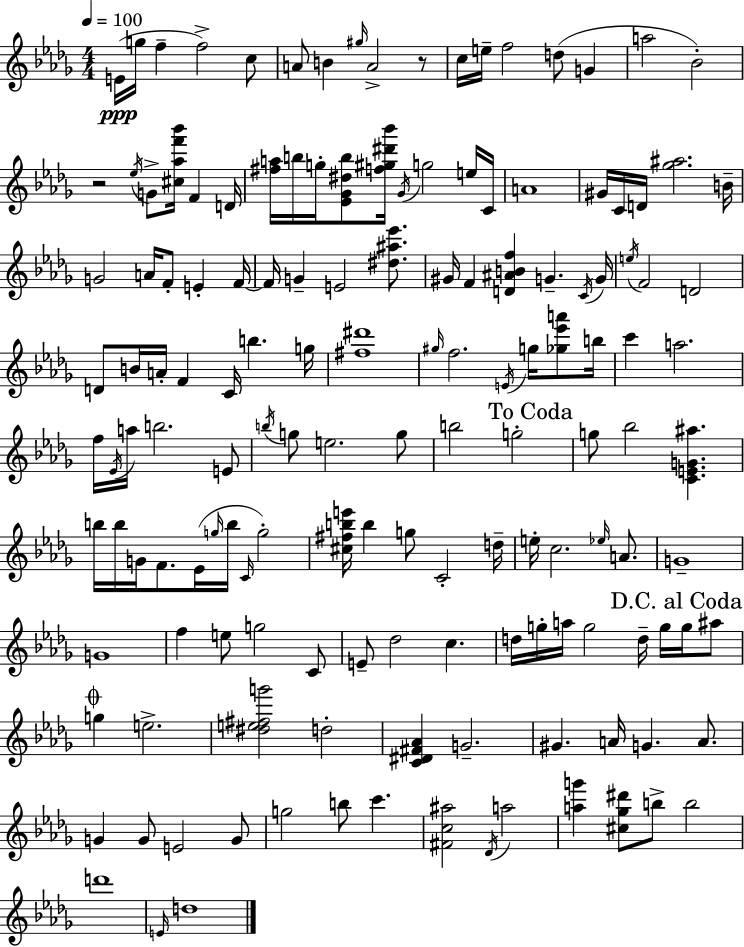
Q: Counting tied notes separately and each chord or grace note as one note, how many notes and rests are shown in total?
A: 148